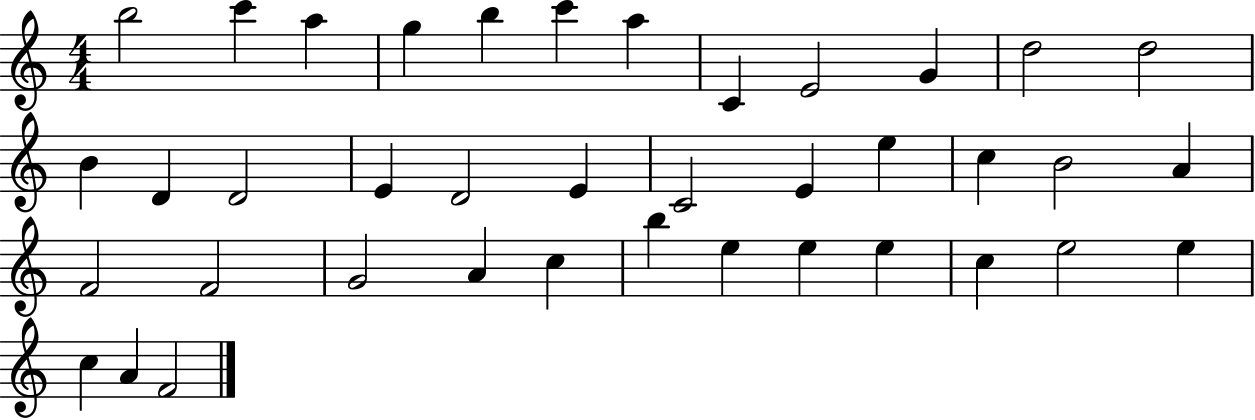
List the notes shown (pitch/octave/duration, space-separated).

B5/h C6/q A5/q G5/q B5/q C6/q A5/q C4/q E4/h G4/q D5/h D5/h B4/q D4/q D4/h E4/q D4/h E4/q C4/h E4/q E5/q C5/q B4/h A4/q F4/h F4/h G4/h A4/q C5/q B5/q E5/q E5/q E5/q C5/q E5/h E5/q C5/q A4/q F4/h